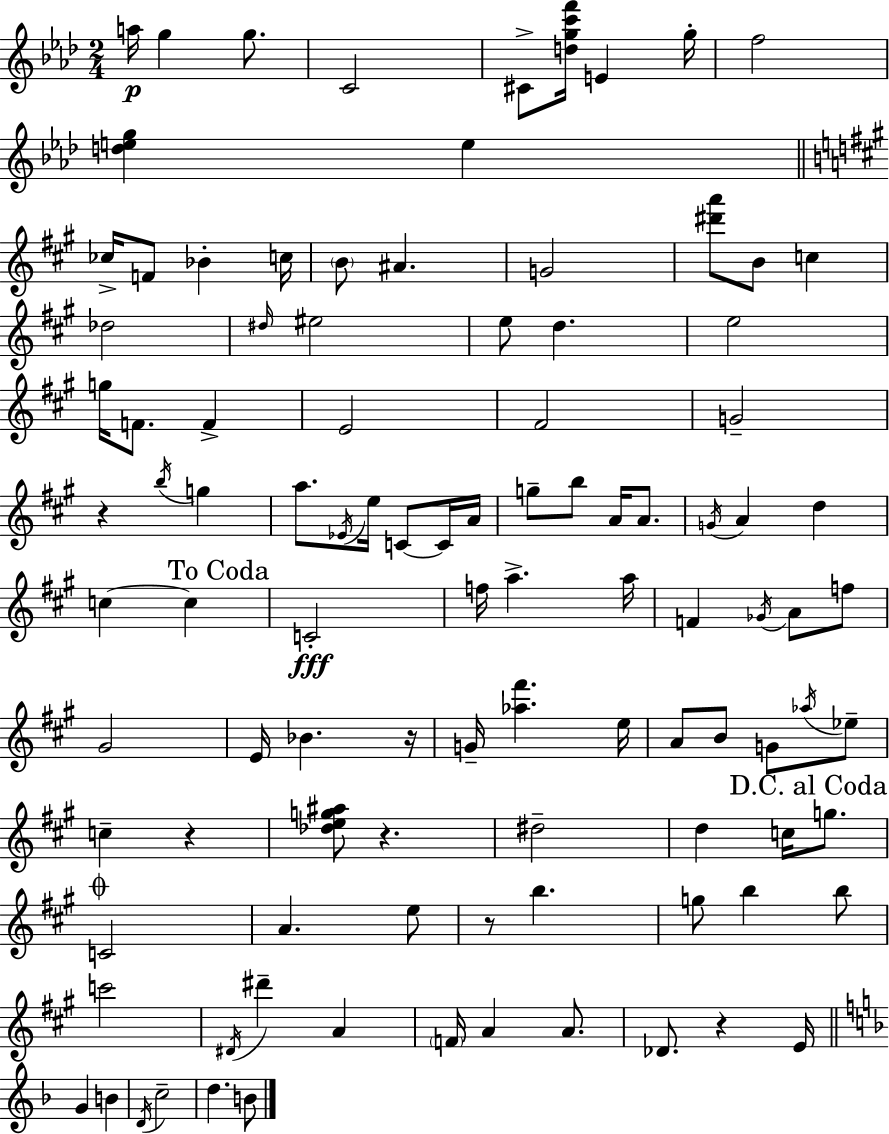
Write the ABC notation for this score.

X:1
T:
M:2/4
L:1/8
K:Fm
!p!=a/2 g2 g3/2 | C4 | !accent!^C [=dg=c'f']/2 =E2 .g/2 | f4 |
[=d=eg]2 =e2 ||
K:A
!accent!_c/2 =F ._B2 =c/2 | B ^A3 | =G4 | [^d'a'] B =c2 |
_d4 | {^d/2} ^e4 | e d3 | e4 |
=g/2 =F3/2 !accent!=F2 | E4 | F4 | !tenuto!=G4 |
z2 {/b/2} =g2 | a3/2 {/_E/2} =e/2 =C- =C/2 A/2 | !tenuto!=g b A/2 A3/2 | {/=G/2} A2 d2 |
=c2- =c2 "^To Coda"| !fff!.=C4 | =f/2 !accent!a3 a/2 | =F2 {/_G/2} A =f |
G4 | E/2 _B3 z/2 | !tenuto!=G/2 [_af']3 e/2 | A B =G {/_a/2} !tenuto!_e |
!tenuto!=c2 z2 | [_de=g^a] z3 | !tenuto!^d4 | d2 =c/2 =g3/2 "^D.C. al Coda"|
!coda!=C4 | A3 e | z b3 | =g b2 b |
=c'4 | {/^D/2} !tenuto!^d'2 A2 | =F/2 A2 A3/2 | _D3/2 z2 E/2 ||
K:F
G2 =B2 | {/D/2} !tenuto!c4 | d3 =B |]